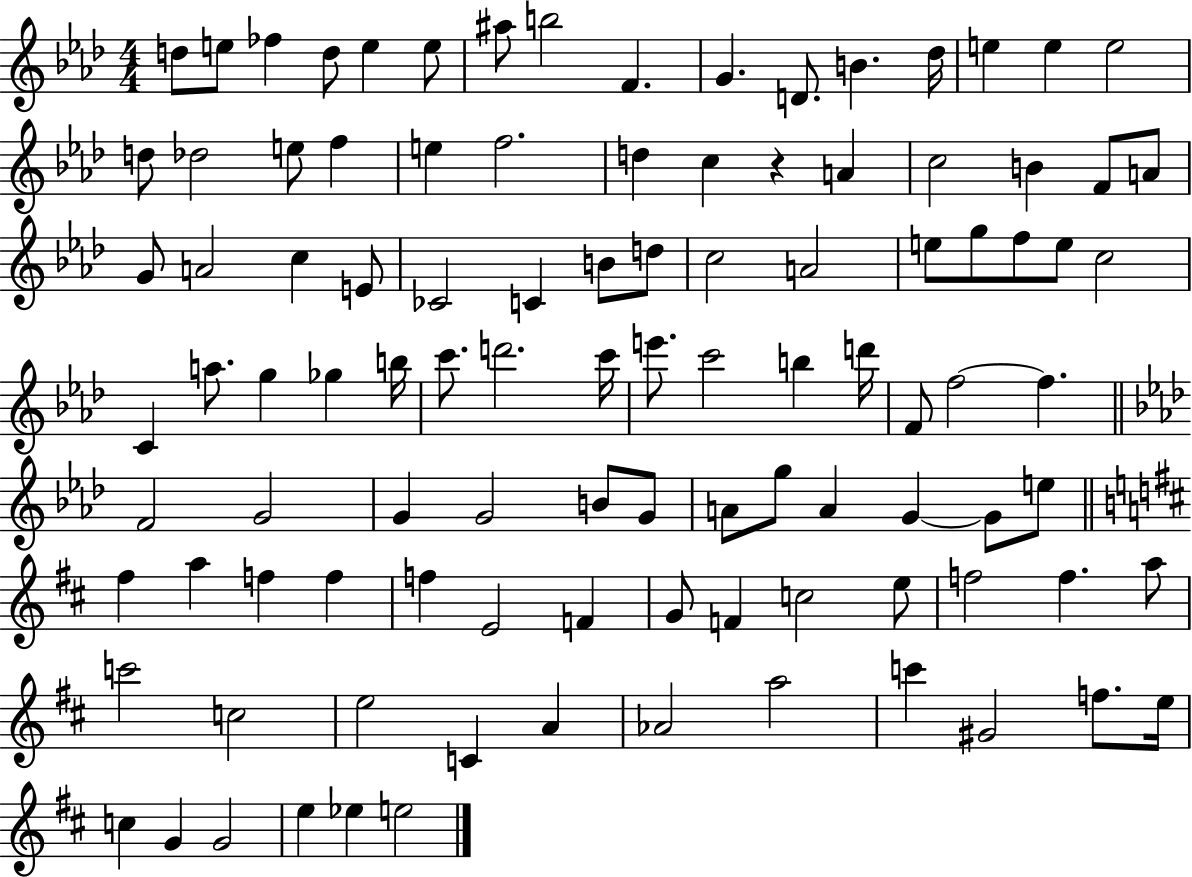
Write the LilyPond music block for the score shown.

{
  \clef treble
  \numericTimeSignature
  \time 4/4
  \key aes \major
  d''8 e''8 fes''4 d''8 e''4 e''8 | ais''8 b''2 f'4. | g'4. d'8. b'4. des''16 | e''4 e''4 e''2 | \break d''8 des''2 e''8 f''4 | e''4 f''2. | d''4 c''4 r4 a'4 | c''2 b'4 f'8 a'8 | \break g'8 a'2 c''4 e'8 | ces'2 c'4 b'8 d''8 | c''2 a'2 | e''8 g''8 f''8 e''8 c''2 | \break c'4 a''8. g''4 ges''4 b''16 | c'''8. d'''2. c'''16 | e'''8. c'''2 b''4 d'''16 | f'8 f''2~ f''4. | \break \bar "||" \break \key aes \major f'2 g'2 | g'4 g'2 b'8 g'8 | a'8 g''8 a'4 g'4~ g'8 e''8 | \bar "||" \break \key d \major fis''4 a''4 f''4 f''4 | f''4 e'2 f'4 | g'8 f'4 c''2 e''8 | f''2 f''4. a''8 | \break c'''2 c''2 | e''2 c'4 a'4 | aes'2 a''2 | c'''4 gis'2 f''8. e''16 | \break c''4 g'4 g'2 | e''4 ees''4 e''2 | \bar "|."
}